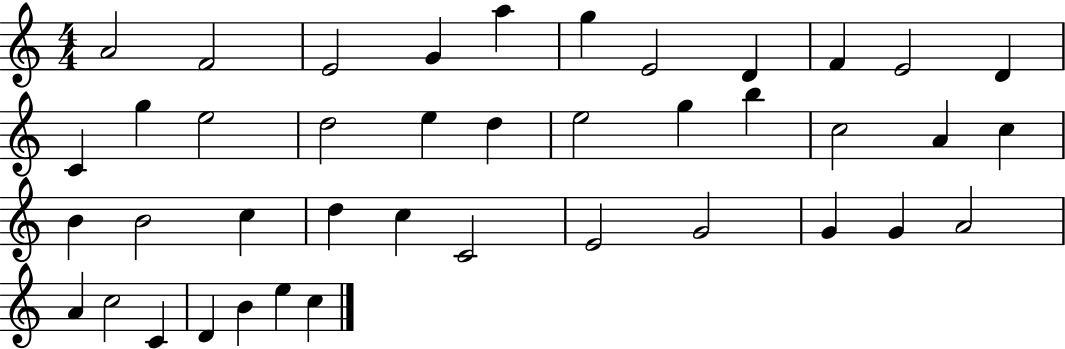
X:1
T:
M:4/4
L:1/8
K:C
A4 F4 | E4 G2 a2 | g2 E4 D2 | F2 E4 D2 |
C2 g2 e4 | d4 e2 d2 | e4 g2 b2 | c4 A2 c2 |
B2 B4 c2 | d2 c2 C4 | E4 G4 | G2 G2 A4 |
A2 c4 C2 | D2 B2 e2 c2 |]